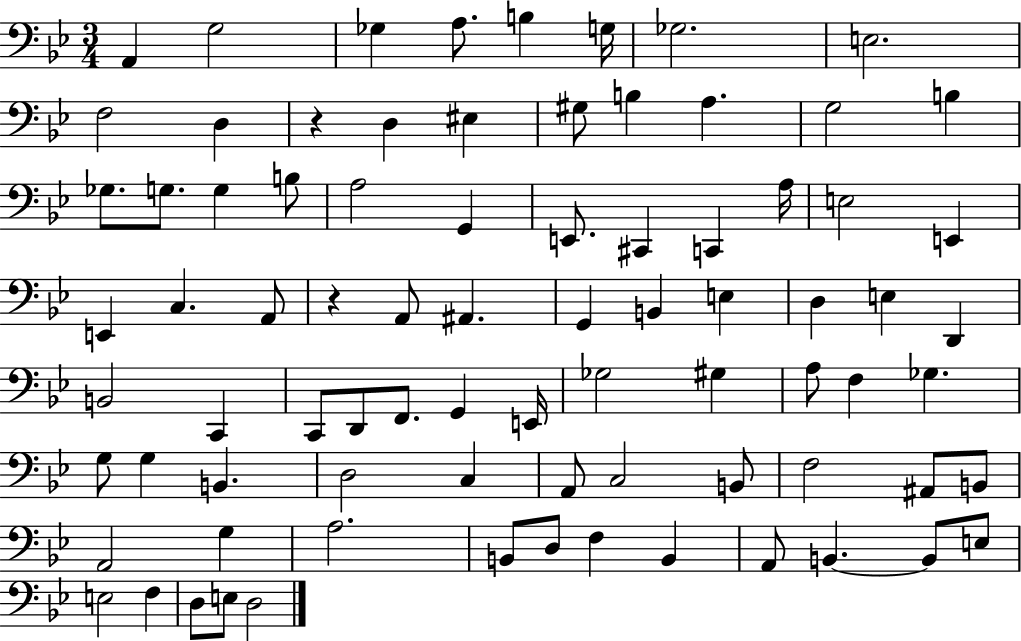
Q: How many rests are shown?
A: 2